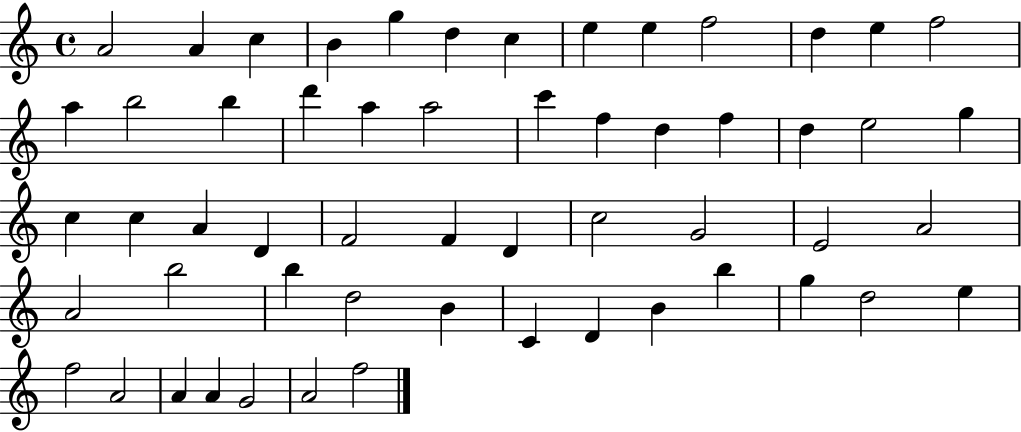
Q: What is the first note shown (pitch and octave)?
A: A4